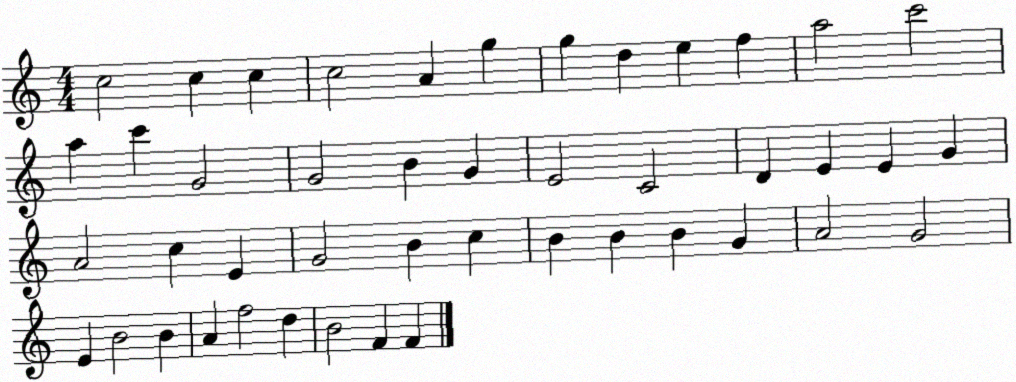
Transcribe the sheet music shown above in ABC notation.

X:1
T:
M:4/4
L:1/8
K:C
c4 c2 c2 | c4 A2 g2 | g2 d2 e2 f2 | a4 c'4 |
a2 c'2 G4 | G4 B2 G2 | E4 C4 | D2 E2 E2 G2 |
A4 c2 E2 | G4 B2 c2 | B2 B2 B2 G2 | A4 G4 |
E2 B4 B2 | A2 f4 d2 | B4 F2 F2 |]